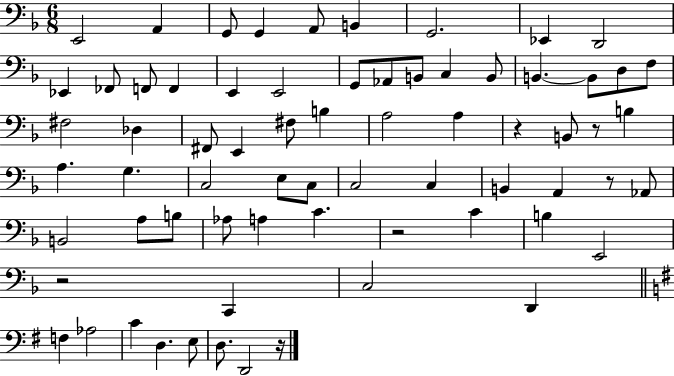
X:1
T:
M:6/8
L:1/8
K:F clef=bass
E,,4 A,,2 | G,, G,,2 A,, =B,,2 | G,,6 | _E,,2 D,,4 |
_E,,2 _F,, =F,, =F,,2 | E,,2 E,,4 | G,, _A,, =B,, C,2 =B,, | =B,,3- =B,, D, F, |
^F,4 _D,2 | ^F,, E,,2 ^F, =B,2 | A,4 A,2 | z2 =B,, z =B,2 |
A,3 G,3 | C,4 E, C, | C,4 C,2 | =B,,2 A,,2 z _A,, |
=B,,4 A, =B, | _A, =A,2 C3 | z4 C2 | =B,2 E,,4 |
z4 C,,2 | C,4 D,,2 ||
K:Em clef=bass
=F,2 _A,4 | C2 D,3 E, | D,3/2 D,,4 z/2 |]